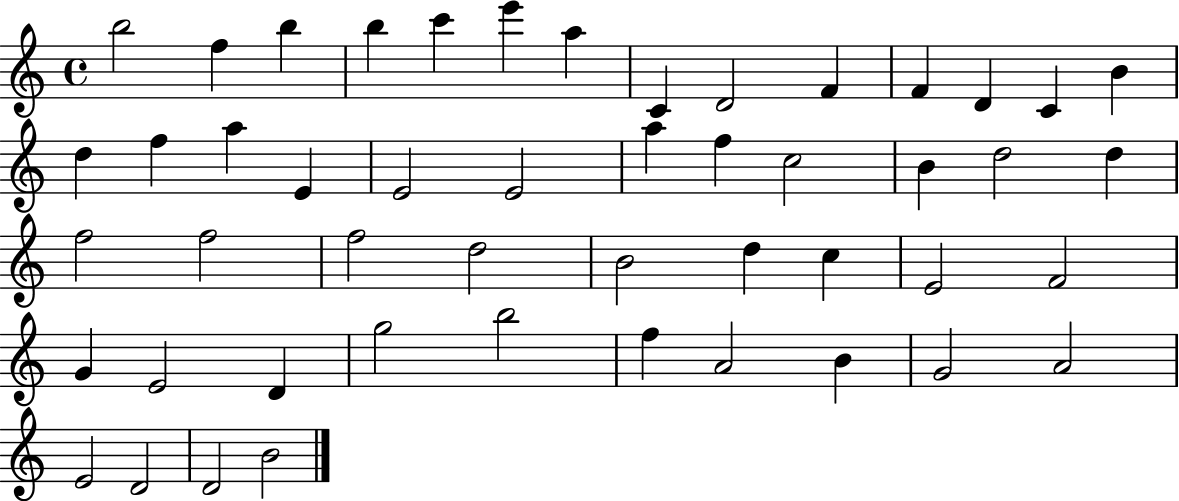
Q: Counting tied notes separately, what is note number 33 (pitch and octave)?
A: C5